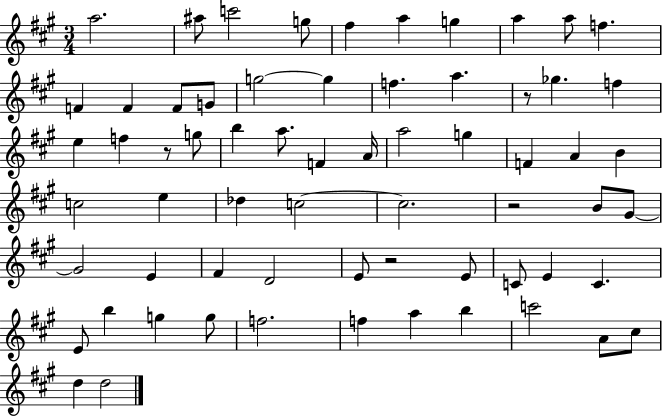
X:1
T:
M:3/4
L:1/8
K:A
a6 | ^a =c'4 =g | f2 a2 =g2 | a2 a =f3 |
=F2 =F2 =F =G | =g4- =g2 | =f3 a3 | z _g3 =f2 |
e2 =f2 z =g | b2 a3/2 =F2 A/2 | a4 =g2 | =F2 A2 B2 |
=c4 e2 | _d2 =c4- | =c6 | z4 B G- |
G4 E2 | F2 D4 | E z4 E | =C E2 =C3 |
E b2 =g2 =g | =f6 | =f2 a2 b2 | =c'4 A ^c |
d2 d4 |]